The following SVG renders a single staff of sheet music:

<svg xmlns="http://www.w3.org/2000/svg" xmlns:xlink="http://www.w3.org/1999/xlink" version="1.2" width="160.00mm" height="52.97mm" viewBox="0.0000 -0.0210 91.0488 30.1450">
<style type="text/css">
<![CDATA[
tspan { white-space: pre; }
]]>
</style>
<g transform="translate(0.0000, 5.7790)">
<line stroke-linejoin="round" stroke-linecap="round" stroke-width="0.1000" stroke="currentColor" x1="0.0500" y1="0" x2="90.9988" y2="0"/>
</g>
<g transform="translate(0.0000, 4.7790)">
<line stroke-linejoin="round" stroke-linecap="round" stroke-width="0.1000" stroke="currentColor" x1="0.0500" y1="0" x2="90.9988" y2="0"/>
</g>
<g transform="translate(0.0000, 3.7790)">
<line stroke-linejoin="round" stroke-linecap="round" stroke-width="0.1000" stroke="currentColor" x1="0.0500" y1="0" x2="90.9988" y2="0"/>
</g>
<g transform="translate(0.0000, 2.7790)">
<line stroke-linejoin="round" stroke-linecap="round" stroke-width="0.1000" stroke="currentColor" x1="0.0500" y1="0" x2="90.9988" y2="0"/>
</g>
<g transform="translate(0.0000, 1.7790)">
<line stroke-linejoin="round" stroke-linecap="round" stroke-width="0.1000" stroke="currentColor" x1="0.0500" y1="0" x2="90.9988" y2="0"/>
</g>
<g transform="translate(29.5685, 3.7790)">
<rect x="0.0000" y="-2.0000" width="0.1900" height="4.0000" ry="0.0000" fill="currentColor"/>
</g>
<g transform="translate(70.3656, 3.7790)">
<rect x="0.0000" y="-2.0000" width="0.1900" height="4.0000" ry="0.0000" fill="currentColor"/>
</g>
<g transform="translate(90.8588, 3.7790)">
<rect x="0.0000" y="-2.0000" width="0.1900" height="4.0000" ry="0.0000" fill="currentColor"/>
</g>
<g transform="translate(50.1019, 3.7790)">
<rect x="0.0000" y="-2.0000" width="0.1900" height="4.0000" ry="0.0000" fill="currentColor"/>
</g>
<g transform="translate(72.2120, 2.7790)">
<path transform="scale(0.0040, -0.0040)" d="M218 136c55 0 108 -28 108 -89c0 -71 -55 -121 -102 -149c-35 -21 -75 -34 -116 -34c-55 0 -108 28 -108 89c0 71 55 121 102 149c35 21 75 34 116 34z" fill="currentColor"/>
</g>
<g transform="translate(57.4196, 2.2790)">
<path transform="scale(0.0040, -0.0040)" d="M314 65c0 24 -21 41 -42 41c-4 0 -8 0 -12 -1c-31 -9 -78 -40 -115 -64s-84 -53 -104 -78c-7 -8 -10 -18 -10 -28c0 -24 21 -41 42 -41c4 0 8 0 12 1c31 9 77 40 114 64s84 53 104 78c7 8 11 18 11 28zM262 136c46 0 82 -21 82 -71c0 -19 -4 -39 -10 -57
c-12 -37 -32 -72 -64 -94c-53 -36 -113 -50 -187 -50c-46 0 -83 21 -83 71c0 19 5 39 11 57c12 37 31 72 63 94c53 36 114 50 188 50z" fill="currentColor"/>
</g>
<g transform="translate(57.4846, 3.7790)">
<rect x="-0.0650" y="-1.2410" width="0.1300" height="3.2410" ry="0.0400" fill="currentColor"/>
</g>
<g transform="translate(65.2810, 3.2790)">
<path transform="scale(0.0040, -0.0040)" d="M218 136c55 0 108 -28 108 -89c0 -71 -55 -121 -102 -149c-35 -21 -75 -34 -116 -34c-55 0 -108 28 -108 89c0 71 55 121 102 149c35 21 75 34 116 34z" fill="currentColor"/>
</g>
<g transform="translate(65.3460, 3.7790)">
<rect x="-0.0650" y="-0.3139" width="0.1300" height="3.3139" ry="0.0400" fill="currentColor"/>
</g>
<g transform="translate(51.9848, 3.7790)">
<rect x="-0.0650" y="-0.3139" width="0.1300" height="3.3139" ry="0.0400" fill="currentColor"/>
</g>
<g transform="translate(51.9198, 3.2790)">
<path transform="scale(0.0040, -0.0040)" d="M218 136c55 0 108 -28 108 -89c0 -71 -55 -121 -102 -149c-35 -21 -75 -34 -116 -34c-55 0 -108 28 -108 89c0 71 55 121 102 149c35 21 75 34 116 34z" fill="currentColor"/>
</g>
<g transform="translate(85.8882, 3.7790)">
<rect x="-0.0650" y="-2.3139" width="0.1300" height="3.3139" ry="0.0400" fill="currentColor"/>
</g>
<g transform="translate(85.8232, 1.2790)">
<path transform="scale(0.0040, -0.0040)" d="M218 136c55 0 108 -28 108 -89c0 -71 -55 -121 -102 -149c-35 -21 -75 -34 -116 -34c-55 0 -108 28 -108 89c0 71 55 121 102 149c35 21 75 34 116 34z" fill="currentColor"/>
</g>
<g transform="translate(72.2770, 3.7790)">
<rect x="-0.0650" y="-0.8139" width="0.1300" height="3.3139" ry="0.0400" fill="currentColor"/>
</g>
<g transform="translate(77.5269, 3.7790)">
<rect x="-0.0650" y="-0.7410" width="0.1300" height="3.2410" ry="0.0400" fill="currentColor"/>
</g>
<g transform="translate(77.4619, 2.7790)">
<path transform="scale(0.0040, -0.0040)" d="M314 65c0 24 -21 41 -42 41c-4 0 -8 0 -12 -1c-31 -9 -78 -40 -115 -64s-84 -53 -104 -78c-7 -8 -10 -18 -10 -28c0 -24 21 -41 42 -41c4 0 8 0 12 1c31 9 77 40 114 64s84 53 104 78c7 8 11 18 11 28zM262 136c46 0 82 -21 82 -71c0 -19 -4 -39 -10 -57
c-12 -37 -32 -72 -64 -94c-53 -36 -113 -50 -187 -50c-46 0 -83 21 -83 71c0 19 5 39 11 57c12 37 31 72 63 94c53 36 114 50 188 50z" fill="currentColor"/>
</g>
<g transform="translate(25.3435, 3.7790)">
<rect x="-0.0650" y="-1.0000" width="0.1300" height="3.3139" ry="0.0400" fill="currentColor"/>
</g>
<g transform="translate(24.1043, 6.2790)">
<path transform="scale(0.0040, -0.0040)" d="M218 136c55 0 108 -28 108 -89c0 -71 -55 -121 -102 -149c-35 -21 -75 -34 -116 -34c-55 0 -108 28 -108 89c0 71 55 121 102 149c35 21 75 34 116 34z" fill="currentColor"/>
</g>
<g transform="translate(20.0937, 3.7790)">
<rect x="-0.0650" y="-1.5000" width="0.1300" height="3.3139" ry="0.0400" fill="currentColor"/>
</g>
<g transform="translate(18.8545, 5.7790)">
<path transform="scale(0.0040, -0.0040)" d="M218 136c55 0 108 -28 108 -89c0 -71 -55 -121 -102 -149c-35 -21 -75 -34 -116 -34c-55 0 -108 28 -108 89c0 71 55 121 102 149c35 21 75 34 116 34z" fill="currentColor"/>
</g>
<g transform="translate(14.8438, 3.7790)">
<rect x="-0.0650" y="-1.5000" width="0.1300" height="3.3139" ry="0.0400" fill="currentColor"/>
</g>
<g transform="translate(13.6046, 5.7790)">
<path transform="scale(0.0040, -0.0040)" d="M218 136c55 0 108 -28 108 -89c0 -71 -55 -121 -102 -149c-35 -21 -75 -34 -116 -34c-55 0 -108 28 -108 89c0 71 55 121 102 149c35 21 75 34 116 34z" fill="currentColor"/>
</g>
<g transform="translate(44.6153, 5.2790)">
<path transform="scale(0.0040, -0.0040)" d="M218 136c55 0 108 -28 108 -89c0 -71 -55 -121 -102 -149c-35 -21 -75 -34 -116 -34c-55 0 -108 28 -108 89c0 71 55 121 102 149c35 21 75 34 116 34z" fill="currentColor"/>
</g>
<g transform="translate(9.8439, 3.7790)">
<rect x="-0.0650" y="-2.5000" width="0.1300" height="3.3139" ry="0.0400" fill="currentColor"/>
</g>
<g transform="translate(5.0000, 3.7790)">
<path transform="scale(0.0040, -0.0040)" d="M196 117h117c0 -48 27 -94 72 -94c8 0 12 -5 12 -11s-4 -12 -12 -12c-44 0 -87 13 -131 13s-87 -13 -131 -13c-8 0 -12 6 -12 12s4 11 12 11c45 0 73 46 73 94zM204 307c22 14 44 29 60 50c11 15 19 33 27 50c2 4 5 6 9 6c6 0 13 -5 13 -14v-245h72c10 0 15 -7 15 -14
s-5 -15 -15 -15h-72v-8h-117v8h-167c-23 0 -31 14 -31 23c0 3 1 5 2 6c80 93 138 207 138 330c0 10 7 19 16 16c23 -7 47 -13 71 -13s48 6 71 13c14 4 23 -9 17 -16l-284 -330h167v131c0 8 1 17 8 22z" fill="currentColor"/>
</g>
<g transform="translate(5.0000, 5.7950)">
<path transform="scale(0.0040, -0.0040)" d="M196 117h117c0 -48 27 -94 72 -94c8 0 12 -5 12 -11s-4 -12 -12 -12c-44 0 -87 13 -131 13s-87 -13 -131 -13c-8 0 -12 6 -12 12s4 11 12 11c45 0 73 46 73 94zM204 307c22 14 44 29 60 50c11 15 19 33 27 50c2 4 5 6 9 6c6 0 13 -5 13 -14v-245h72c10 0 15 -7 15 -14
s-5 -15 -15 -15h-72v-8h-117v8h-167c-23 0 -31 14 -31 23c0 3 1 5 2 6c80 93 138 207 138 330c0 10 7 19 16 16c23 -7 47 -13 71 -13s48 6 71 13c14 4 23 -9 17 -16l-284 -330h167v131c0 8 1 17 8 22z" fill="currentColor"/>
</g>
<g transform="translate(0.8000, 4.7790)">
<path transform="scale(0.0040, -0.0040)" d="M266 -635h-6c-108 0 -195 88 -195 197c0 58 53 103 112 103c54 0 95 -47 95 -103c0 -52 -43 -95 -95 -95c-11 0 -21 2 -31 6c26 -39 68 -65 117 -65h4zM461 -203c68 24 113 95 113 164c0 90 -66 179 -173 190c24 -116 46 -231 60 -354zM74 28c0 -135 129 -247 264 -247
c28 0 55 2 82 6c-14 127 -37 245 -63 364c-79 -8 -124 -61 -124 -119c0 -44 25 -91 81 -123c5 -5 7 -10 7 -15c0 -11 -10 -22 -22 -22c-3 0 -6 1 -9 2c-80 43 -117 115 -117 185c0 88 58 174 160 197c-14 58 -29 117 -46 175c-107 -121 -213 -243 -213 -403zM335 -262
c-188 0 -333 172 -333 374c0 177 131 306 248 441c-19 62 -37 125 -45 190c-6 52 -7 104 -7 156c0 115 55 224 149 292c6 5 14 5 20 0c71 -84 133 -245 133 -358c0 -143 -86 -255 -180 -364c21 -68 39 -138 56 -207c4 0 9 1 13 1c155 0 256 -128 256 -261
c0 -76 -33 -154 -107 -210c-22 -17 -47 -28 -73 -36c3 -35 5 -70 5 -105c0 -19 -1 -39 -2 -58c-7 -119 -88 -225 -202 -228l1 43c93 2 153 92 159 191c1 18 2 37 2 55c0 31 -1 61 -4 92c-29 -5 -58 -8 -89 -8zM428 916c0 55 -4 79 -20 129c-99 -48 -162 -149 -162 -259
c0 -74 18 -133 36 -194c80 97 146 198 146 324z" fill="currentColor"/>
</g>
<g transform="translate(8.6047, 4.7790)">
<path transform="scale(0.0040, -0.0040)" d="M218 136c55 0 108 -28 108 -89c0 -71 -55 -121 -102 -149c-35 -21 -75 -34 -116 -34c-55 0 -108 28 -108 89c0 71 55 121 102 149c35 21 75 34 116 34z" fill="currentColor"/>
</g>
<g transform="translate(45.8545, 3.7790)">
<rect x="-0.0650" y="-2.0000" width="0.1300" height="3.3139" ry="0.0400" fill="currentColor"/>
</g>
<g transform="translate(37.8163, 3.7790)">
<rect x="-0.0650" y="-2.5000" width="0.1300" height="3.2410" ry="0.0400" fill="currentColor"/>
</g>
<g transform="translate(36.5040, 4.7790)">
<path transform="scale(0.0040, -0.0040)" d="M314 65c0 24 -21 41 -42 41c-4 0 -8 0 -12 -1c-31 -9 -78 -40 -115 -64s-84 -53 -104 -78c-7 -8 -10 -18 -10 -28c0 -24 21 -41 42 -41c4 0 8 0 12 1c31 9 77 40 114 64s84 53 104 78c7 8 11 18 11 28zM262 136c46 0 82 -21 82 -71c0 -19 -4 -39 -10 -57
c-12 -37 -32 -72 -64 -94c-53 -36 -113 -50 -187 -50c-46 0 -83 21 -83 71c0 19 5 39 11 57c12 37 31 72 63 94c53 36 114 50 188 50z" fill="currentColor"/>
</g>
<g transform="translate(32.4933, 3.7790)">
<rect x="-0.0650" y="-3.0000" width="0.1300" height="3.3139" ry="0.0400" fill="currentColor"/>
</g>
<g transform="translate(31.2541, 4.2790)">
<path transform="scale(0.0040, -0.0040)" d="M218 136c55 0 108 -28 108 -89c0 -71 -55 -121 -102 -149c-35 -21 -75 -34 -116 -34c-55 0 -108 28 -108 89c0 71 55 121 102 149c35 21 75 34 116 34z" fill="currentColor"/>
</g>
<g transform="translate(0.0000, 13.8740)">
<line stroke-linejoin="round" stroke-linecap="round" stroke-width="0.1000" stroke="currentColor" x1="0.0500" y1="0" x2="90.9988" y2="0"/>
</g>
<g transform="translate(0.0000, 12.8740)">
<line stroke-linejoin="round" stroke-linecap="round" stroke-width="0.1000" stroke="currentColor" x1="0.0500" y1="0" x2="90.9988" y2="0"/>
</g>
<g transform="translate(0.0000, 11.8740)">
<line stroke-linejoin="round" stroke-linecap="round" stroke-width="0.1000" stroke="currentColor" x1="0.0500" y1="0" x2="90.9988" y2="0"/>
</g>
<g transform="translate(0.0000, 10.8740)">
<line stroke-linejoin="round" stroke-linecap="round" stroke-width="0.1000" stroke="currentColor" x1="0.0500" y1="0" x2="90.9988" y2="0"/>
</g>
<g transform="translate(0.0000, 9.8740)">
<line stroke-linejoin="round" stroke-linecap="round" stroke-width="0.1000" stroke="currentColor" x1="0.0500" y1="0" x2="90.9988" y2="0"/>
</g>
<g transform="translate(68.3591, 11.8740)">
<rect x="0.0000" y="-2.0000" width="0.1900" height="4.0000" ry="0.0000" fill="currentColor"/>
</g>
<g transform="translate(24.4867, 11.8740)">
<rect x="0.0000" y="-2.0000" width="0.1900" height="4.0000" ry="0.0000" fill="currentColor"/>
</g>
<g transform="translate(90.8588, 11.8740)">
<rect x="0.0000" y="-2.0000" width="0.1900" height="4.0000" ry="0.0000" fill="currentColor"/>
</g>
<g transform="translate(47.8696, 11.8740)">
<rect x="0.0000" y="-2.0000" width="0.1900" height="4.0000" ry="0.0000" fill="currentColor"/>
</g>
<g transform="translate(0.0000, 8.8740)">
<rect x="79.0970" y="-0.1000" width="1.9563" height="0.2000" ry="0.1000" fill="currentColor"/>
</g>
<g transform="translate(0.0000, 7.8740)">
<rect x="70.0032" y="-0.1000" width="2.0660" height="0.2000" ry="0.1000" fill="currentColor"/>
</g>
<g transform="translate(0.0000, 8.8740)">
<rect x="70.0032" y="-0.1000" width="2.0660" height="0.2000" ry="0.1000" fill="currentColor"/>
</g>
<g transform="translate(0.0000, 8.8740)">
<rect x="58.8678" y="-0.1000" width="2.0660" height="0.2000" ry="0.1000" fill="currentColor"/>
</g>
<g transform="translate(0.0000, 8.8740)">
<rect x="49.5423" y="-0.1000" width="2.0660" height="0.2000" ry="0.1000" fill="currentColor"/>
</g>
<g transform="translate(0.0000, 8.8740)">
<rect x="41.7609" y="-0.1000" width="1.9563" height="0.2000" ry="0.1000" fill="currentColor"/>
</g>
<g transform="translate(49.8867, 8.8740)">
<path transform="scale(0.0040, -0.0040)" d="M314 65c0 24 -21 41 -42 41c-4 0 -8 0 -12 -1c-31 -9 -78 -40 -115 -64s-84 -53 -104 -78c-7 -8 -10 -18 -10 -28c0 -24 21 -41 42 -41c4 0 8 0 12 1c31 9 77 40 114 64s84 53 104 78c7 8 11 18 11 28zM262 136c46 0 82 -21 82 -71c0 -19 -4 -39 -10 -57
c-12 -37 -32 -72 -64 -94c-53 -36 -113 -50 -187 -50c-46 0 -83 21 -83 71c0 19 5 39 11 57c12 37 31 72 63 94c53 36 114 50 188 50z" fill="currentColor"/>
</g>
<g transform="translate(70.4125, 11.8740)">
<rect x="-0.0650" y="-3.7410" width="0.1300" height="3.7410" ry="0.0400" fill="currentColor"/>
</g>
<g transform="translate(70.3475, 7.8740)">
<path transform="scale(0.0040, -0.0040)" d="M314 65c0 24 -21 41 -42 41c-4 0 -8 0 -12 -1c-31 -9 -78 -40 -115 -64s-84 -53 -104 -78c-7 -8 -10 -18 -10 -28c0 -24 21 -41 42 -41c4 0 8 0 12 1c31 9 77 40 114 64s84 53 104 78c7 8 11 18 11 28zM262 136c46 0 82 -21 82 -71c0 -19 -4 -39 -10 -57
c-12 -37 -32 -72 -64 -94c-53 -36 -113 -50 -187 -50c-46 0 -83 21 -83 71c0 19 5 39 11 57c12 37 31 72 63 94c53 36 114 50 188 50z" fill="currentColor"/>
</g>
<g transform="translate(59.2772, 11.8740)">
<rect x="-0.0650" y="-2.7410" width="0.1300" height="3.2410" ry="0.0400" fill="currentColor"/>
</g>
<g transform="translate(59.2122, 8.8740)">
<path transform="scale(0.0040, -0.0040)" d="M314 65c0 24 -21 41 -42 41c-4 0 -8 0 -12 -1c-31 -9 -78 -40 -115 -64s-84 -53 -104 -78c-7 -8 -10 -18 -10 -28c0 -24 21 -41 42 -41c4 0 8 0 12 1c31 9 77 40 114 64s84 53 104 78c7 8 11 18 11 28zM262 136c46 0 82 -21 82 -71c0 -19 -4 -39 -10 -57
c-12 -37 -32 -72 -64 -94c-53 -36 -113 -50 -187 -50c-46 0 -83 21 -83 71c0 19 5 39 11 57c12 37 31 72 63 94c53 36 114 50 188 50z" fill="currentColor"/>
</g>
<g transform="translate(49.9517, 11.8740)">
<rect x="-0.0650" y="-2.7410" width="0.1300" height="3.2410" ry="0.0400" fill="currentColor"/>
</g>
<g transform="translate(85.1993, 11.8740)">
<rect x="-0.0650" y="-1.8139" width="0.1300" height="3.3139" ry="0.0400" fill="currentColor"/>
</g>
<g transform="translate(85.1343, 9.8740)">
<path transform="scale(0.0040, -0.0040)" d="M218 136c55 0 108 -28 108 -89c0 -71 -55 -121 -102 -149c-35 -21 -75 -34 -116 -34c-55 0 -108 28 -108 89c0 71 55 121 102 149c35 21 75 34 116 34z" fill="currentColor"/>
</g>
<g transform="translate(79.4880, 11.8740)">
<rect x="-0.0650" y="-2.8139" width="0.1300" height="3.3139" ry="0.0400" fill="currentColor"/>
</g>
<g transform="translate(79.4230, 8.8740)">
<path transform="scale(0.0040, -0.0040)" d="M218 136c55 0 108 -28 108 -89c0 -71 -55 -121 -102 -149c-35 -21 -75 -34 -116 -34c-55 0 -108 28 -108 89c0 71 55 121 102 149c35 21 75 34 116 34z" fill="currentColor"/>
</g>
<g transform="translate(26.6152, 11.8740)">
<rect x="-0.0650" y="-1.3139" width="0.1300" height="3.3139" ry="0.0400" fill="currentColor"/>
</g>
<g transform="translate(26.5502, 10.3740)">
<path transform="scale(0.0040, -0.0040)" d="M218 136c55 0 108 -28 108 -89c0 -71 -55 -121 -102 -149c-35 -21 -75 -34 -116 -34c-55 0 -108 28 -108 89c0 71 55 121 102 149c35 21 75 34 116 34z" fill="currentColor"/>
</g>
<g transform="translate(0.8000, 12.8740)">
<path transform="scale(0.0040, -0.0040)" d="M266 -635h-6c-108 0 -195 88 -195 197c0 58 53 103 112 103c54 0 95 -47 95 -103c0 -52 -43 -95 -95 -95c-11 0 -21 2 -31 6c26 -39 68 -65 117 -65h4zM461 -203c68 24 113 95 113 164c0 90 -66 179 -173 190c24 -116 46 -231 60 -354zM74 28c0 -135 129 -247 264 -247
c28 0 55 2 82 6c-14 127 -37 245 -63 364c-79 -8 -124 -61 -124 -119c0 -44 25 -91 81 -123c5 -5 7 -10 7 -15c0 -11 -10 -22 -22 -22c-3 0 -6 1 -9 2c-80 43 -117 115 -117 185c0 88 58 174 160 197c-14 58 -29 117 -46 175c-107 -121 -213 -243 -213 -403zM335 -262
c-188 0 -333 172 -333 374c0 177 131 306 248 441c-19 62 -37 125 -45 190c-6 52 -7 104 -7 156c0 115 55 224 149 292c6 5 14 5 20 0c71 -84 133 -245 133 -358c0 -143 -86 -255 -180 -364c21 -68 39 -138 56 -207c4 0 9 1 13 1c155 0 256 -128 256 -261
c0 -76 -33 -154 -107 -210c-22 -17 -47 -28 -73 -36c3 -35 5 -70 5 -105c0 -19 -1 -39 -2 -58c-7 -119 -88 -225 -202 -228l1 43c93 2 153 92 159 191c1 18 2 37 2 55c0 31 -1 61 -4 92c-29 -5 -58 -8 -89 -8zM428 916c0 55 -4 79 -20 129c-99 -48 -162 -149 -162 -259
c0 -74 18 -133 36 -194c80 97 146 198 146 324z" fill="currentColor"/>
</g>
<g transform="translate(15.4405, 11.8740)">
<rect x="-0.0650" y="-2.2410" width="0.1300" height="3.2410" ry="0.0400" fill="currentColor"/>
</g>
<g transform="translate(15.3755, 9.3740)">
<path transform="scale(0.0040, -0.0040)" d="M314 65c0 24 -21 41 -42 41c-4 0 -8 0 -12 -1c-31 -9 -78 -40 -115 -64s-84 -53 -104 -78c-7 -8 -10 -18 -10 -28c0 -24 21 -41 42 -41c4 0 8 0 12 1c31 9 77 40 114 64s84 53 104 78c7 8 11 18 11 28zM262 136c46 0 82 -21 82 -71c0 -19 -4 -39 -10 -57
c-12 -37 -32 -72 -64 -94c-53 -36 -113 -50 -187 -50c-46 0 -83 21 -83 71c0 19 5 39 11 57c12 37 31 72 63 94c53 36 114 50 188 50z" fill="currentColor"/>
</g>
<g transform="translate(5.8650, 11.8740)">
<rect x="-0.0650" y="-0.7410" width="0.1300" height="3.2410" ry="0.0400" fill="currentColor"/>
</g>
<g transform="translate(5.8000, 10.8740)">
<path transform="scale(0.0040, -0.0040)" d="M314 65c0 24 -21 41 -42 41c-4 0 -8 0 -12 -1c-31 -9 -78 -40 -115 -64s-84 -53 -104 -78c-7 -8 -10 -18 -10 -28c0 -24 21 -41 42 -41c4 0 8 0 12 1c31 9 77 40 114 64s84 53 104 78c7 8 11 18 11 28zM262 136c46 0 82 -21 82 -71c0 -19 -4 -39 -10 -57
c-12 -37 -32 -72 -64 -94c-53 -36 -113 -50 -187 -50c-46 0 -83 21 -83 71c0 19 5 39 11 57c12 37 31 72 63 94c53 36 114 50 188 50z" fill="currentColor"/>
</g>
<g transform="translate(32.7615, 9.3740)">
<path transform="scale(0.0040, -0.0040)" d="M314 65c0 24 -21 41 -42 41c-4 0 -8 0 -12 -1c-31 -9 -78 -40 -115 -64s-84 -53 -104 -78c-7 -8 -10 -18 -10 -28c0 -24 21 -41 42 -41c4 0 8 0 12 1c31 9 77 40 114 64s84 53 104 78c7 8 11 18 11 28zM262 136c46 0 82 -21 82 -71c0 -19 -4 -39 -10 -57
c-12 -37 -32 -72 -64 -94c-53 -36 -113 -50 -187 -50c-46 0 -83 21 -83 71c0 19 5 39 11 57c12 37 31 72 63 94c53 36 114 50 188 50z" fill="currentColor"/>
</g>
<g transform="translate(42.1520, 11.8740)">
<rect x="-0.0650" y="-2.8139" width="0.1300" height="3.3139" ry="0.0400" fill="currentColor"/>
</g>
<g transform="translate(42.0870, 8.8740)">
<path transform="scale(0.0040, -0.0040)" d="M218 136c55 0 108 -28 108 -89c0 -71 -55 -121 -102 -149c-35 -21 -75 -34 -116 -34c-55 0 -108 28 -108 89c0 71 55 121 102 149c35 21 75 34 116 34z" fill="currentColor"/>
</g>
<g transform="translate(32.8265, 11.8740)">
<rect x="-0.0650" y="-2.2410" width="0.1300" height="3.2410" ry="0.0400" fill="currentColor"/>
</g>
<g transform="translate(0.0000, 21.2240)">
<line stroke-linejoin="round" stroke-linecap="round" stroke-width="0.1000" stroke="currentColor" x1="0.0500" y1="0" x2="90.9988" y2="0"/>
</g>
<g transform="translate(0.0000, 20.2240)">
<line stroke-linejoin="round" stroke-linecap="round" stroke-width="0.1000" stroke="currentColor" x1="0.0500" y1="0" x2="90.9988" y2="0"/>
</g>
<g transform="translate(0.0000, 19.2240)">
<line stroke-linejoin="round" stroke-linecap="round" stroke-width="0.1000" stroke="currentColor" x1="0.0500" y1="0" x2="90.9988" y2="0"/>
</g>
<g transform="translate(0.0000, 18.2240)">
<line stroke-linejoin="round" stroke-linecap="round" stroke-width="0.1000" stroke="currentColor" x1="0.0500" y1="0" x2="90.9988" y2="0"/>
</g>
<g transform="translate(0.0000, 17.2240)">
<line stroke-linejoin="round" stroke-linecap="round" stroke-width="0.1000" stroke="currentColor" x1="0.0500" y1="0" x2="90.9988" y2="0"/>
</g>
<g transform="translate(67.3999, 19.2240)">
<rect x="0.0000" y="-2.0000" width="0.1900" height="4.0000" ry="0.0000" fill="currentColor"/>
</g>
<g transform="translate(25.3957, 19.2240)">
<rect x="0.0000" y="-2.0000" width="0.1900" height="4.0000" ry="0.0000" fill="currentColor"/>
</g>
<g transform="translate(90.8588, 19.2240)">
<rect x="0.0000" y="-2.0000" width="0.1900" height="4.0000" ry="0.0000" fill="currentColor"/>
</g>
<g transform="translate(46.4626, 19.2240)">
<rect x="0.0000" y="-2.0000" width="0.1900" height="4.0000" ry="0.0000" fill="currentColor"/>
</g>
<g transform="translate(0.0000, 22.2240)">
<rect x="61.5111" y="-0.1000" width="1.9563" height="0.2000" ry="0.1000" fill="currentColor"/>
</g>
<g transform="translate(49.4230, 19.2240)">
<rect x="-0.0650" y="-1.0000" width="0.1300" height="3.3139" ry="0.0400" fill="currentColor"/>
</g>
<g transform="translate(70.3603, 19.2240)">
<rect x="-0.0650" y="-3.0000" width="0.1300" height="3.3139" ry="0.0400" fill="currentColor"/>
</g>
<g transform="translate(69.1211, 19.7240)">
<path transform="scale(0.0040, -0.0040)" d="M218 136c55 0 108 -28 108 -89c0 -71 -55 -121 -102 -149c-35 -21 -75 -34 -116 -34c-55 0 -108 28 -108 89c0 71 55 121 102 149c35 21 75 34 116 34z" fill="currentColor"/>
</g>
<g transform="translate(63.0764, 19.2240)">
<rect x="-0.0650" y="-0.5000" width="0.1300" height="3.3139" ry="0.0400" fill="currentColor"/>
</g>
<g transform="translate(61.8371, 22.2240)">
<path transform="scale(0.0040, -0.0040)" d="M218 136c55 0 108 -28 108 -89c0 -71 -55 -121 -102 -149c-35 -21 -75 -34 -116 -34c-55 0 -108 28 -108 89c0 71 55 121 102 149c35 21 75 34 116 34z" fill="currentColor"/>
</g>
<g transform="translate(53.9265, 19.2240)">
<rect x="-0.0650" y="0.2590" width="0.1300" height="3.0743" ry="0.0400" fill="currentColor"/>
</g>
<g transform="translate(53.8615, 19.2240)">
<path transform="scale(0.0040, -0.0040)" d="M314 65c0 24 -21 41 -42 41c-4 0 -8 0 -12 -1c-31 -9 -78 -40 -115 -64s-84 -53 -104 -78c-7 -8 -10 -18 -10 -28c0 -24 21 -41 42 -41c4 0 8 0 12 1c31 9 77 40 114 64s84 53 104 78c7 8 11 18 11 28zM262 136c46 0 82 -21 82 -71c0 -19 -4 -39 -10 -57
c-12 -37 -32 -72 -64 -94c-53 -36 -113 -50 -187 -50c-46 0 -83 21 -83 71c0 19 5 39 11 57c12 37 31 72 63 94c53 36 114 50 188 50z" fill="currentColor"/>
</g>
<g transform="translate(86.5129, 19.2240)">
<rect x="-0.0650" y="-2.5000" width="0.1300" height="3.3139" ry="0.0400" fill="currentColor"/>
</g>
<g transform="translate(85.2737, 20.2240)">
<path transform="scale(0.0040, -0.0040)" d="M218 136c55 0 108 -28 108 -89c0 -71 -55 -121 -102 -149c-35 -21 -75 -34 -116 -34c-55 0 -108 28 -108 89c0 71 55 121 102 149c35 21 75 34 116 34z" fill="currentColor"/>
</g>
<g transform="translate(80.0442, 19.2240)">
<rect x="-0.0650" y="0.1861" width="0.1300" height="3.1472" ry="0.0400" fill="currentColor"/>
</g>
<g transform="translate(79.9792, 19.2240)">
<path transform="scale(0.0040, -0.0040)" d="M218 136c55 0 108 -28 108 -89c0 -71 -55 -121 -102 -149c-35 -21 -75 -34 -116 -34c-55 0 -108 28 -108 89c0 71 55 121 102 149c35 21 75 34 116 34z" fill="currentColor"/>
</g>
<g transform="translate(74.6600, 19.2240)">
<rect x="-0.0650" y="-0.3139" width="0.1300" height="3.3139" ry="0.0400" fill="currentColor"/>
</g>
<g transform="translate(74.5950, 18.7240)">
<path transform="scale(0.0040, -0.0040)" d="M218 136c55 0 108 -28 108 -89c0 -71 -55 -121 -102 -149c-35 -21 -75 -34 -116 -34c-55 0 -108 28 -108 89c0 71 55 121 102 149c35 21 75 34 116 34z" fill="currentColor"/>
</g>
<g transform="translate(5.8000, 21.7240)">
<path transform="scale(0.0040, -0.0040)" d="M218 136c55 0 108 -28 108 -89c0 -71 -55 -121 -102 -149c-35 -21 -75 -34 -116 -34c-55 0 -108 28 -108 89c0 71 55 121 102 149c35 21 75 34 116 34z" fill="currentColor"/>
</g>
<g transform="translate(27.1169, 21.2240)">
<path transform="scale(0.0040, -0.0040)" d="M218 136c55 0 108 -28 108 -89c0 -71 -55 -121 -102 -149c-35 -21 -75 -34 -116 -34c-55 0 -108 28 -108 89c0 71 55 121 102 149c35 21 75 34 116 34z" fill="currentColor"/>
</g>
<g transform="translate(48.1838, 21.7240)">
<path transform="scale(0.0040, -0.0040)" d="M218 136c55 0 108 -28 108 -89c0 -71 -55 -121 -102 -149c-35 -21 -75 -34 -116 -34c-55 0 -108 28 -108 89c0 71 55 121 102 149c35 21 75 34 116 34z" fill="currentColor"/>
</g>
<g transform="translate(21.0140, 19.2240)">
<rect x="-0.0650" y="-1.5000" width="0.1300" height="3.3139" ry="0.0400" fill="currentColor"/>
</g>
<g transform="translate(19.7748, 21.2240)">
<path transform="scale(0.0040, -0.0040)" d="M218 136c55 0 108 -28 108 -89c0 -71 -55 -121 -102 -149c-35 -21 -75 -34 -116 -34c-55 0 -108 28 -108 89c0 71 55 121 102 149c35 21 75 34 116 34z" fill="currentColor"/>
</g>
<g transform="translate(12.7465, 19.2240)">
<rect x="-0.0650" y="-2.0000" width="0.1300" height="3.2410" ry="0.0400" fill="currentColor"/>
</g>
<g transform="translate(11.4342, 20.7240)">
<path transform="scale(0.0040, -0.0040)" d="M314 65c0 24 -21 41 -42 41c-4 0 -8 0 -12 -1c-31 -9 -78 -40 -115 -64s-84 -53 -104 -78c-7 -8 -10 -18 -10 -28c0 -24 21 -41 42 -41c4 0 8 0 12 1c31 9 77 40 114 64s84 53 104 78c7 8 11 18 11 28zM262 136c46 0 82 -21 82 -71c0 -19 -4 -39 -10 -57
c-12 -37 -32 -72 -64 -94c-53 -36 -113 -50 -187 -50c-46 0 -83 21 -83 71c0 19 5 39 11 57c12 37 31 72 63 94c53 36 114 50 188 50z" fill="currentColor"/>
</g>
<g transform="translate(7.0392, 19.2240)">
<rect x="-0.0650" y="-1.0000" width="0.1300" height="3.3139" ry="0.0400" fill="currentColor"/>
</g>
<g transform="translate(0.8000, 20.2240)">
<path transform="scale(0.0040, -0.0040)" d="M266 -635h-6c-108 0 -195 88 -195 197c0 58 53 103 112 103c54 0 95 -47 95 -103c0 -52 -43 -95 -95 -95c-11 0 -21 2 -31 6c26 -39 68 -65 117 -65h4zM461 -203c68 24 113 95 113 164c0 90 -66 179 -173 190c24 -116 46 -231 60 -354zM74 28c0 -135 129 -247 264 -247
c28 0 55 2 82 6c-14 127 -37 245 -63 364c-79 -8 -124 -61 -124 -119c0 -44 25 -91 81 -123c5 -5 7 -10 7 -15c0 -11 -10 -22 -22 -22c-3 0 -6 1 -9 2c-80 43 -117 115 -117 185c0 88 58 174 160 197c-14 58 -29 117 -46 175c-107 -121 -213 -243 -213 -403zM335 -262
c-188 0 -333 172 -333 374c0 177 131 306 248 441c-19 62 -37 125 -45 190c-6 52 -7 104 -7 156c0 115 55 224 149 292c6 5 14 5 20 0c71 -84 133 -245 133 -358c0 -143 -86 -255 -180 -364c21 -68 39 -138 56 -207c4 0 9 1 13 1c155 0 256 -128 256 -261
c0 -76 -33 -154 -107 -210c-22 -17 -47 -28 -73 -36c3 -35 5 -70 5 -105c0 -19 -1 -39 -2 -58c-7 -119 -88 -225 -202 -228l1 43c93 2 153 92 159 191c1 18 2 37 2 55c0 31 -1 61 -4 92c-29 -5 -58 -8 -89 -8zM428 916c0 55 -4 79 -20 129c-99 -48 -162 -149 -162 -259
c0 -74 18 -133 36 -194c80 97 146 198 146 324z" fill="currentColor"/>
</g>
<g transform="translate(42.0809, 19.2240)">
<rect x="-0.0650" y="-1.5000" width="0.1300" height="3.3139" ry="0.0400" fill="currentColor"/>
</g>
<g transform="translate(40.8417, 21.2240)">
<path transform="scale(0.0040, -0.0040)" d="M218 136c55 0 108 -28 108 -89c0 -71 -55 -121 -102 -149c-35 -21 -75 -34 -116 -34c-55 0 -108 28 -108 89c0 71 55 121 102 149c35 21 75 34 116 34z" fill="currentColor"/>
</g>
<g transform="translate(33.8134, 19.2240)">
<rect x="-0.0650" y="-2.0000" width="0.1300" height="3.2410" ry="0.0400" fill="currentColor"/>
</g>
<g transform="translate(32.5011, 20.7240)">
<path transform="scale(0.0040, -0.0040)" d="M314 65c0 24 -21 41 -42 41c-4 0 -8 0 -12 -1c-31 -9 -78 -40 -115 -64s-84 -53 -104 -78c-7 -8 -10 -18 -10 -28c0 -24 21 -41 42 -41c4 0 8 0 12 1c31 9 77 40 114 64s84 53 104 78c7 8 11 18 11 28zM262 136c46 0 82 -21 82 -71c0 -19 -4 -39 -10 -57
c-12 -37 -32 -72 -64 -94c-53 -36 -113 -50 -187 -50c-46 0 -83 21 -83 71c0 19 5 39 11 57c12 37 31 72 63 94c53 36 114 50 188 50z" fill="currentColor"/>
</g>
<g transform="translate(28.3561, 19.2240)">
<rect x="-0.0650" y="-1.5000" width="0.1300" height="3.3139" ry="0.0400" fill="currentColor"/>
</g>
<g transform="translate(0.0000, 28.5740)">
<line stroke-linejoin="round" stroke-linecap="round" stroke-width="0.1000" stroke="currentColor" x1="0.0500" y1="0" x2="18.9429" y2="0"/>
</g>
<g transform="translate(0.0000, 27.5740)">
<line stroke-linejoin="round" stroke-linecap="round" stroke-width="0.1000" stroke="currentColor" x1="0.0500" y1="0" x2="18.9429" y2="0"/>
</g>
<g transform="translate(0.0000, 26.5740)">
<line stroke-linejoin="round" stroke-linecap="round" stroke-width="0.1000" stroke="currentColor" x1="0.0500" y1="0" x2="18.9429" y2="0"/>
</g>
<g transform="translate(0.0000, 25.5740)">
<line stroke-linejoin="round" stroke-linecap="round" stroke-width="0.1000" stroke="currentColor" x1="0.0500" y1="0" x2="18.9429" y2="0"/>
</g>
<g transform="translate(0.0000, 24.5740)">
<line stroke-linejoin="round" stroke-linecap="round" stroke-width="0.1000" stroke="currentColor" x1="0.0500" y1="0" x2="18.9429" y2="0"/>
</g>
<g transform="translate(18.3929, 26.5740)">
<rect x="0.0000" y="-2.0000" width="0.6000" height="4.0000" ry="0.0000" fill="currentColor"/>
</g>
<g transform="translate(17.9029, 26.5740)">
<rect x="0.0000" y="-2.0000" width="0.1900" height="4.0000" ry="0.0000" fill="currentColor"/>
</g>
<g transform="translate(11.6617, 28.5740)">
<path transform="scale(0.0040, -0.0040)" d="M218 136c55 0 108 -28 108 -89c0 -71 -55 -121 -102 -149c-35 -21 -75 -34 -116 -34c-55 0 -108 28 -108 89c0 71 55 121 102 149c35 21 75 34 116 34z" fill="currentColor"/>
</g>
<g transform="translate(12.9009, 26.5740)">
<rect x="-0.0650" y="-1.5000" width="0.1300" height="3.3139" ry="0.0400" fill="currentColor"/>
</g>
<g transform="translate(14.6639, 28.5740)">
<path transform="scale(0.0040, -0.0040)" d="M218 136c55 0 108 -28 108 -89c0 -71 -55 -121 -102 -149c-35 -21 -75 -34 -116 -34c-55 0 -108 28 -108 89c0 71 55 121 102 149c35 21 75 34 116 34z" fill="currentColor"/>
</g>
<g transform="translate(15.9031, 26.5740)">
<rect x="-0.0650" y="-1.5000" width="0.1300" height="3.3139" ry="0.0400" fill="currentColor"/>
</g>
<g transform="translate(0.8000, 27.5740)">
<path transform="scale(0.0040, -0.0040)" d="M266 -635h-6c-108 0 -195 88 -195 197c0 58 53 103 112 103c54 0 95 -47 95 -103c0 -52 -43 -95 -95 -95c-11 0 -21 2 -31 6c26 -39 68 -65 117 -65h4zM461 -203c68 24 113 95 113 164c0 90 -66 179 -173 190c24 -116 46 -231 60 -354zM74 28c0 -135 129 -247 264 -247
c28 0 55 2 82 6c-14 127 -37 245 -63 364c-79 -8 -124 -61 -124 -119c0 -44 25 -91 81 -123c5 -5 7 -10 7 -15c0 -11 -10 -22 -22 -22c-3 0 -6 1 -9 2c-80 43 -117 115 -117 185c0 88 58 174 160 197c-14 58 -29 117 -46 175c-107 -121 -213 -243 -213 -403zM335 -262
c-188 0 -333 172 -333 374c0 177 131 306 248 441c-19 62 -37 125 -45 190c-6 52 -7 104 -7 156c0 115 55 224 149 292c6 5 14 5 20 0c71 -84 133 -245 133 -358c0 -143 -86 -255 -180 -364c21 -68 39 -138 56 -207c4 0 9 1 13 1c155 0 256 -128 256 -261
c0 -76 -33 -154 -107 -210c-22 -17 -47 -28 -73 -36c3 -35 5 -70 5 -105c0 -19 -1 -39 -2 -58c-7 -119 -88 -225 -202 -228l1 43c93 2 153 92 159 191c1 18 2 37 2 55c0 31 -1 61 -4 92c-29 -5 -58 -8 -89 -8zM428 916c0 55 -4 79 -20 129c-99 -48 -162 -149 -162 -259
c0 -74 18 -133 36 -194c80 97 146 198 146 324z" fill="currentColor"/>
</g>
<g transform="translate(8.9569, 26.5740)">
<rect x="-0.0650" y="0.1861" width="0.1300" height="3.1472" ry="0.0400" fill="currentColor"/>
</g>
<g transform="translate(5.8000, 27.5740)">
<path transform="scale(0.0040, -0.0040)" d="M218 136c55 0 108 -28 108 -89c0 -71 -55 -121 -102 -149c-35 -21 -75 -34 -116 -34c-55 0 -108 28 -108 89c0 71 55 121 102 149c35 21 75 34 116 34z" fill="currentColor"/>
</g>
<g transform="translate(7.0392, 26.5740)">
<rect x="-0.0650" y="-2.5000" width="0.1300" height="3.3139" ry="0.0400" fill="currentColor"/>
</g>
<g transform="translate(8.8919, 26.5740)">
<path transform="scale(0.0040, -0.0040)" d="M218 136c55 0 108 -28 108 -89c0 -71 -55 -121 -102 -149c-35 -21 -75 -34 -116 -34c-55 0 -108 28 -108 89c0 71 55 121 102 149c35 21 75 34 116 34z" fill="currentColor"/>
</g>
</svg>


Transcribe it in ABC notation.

X:1
T:
M:4/4
L:1/8
K:C
G2 E2 E2 D2 | A2 G4 F2 | c2 e4 c2 | d2 d4 g2 |
d4 g4 | e2 g4 a2 | a4 a4 | c'4 a2 f2 |
D2 F4 E2 | E2 F4 E2 | D2 B4 C2 | A2 c2 B2 G2 |
G2 B2 E2 E2 |]